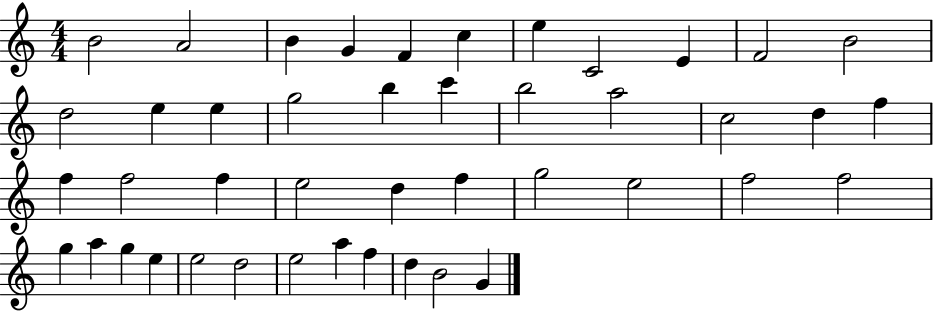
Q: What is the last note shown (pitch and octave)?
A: G4